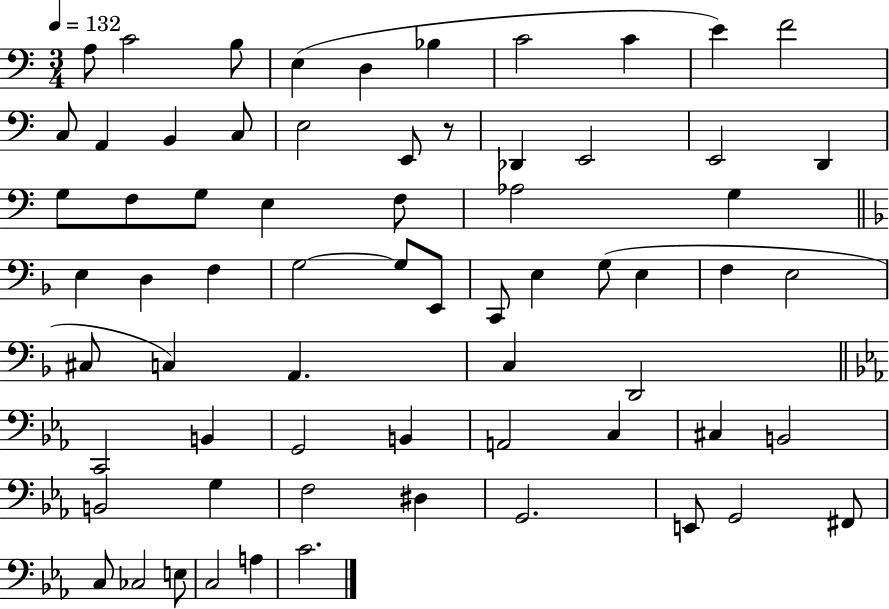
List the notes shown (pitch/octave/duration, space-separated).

A3/e C4/h B3/e E3/q D3/q Bb3/q C4/h C4/q E4/q F4/h C3/e A2/q B2/q C3/e E3/h E2/e R/e Db2/q E2/h E2/h D2/q G3/e F3/e G3/e E3/q F3/e Ab3/h G3/q E3/q D3/q F3/q G3/h G3/e E2/e C2/e E3/q G3/e E3/q F3/q E3/h C#3/e C3/q A2/q. C3/q D2/h C2/h B2/q G2/h B2/q A2/h C3/q C#3/q B2/h B2/h G3/q F3/h D#3/q G2/h. E2/e G2/h F#2/e C3/e Cb3/h E3/e C3/h A3/q C4/h.